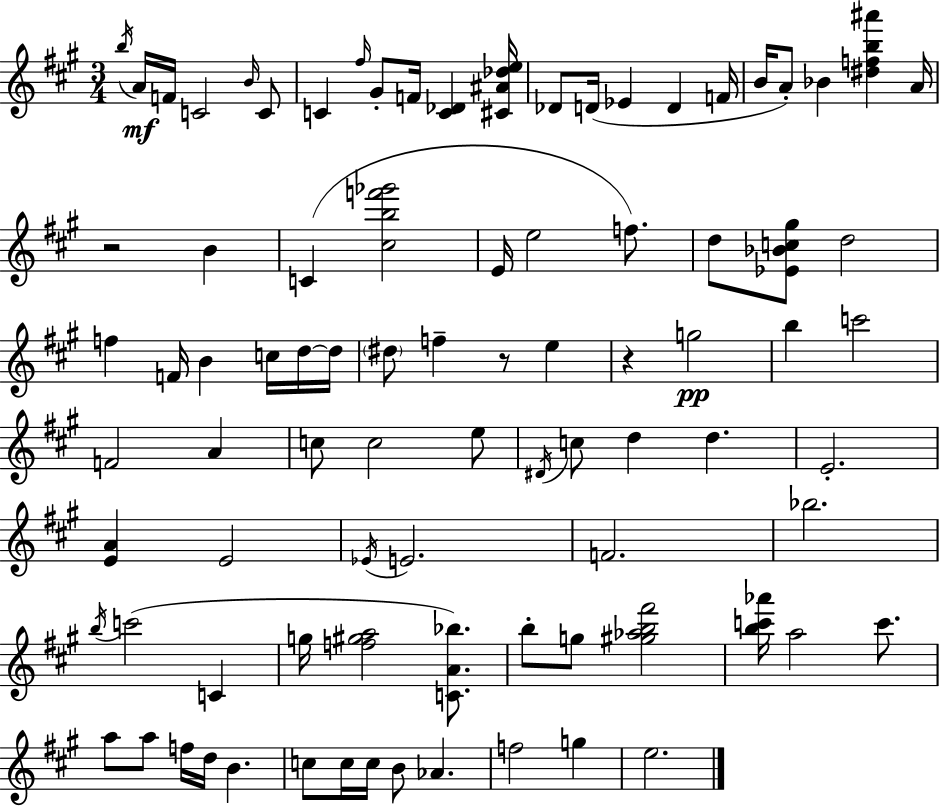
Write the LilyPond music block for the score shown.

{
  \clef treble
  \numericTimeSignature
  \time 3/4
  \key a \major
  \acciaccatura { b''16 }\mf a'16 f'16 c'2 \grace { b'16 } c'8 | c'4 \grace { fis''16 } gis'8-. f'16 <c' des'>4 <cis' ais' des'' e''>16 | des'8 d'16( ees'4 d'4 f'16 | b'16 a'8-.) bes'4 <dis'' f'' b'' ais'''>4 a'16 | \break r2 b'4 | c'4( <cis'' b'' f''' ges'''>2 | e'16 e''2 f''8.) | d''8 <ees' bes' c'' gis''>8 d''2 | \break f''4 f'16 b'4 c''16 d''16~ d''16 | \parenthesize dis''8 f''4-- r8 e''4 | r4 g''2\pp | b''4 c'''2 | \break f'2 a'4 | c''8 c''2 e''8 | \acciaccatura { dis'16 } c''8 d''4 d''4. | e'2.-. | \break <e' a'>4 e'2 | \acciaccatura { ees'16 } e'2. | f'2. | bes''2. | \break \acciaccatura { b''16 }( c'''2 c'4 | g''16 <f'' gis'' a''>2 <c' a' bes''>8.) | b''8-. g''8 <gis'' aes'' b'' fis'''>2 | <b'' c''' aes'''>16 a''2 c'''8. | \break a''8 a''8 f''16 d''16 b'4. | c''8 c''16 c''16 b'8 aes'4. | f''2 g''4 | e''2. | \break \bar "|."
}